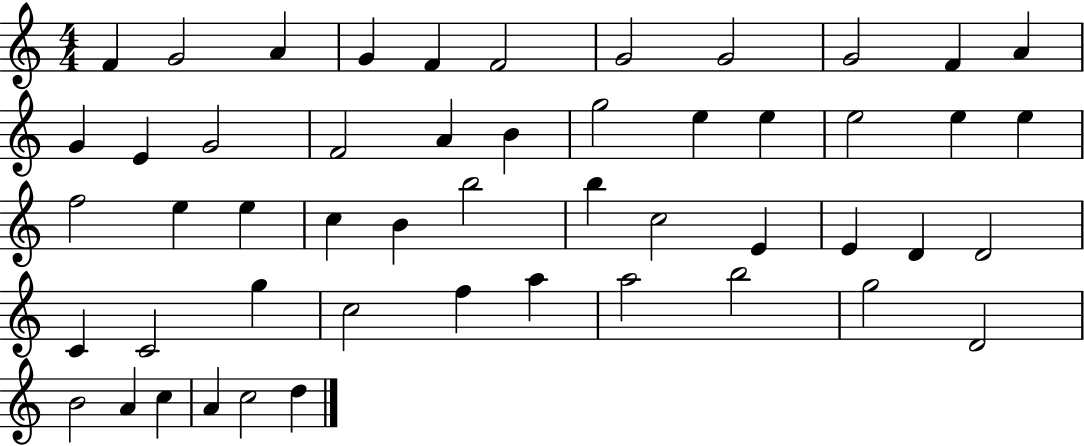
F4/q G4/h A4/q G4/q F4/q F4/h G4/h G4/h G4/h F4/q A4/q G4/q E4/q G4/h F4/h A4/q B4/q G5/h E5/q E5/q E5/h E5/q E5/q F5/h E5/q E5/q C5/q B4/q B5/h B5/q C5/h E4/q E4/q D4/q D4/h C4/q C4/h G5/q C5/h F5/q A5/q A5/h B5/h G5/h D4/h B4/h A4/q C5/q A4/q C5/h D5/q